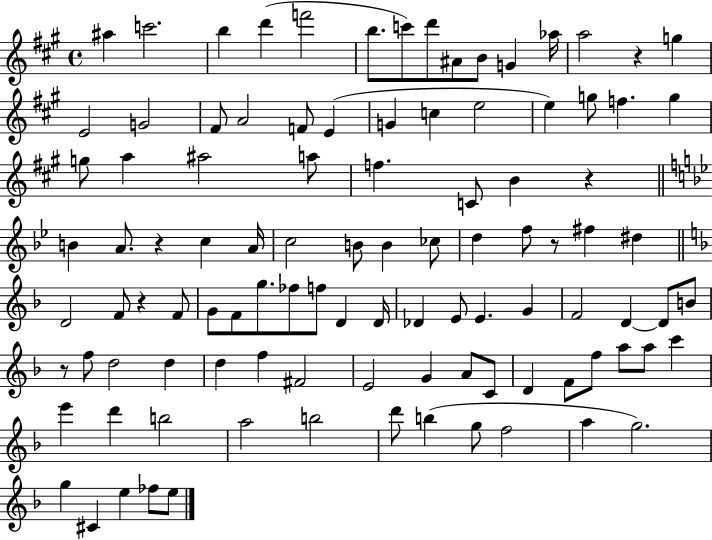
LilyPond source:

{
  \clef treble
  \time 4/4
  \defaultTimeSignature
  \key a \major
  ais''4 c'''2. | b''4 d'''4( f'''2 | b''8. c'''8) d'''8 ais'8 b'8 g'4 aes''16 | a''2 r4 g''4 | \break e'2 g'2 | fis'8 a'2 f'8 e'4( | g'4 c''4 e''2 | e''4) g''8 f''4. g''4 | \break g''8 a''4 ais''2 a''8 | f''4. c'8 b'4 r4 | \bar "||" \break \key bes \major b'4 a'8. r4 c''4 a'16 | c''2 b'8 b'4 ces''8 | d''4 f''8 r8 fis''4 dis''4 | \bar "||" \break \key d \minor d'2 f'8 r4 f'8 | g'8 f'8 g''8. fes''8 f''8 d'4 d'16 | des'4 e'8 e'4. g'4 | f'2 d'4~ d'8 b'8 | \break r8 f''8 d''2 d''4 | d''4 f''4 fis'2 | e'2 g'4 a'8 c'8 | d'4 f'8 f''8 a''8 a''8 c'''4 | \break e'''4 d'''4 b''2 | a''2 b''2 | d'''8 b''4( g''8 f''2 | a''4 g''2.) | \break g''4 cis'4 e''4 fes''8 e''8 | \bar "|."
}